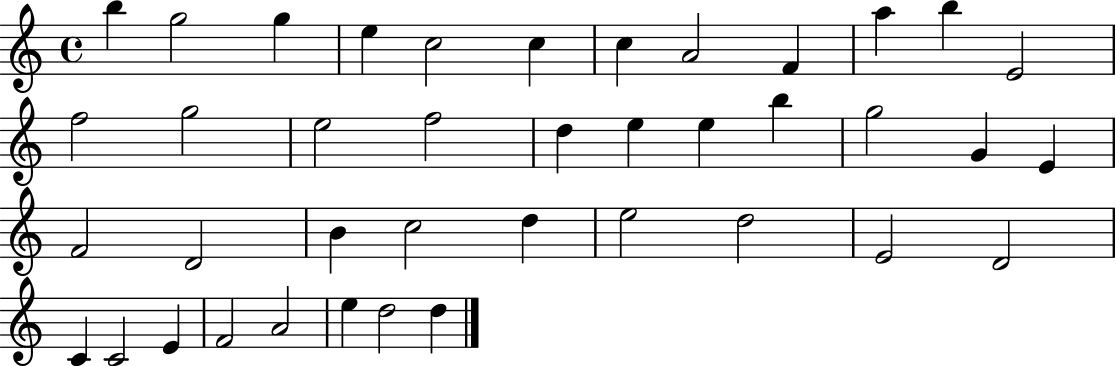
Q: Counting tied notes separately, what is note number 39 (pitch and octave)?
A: D5